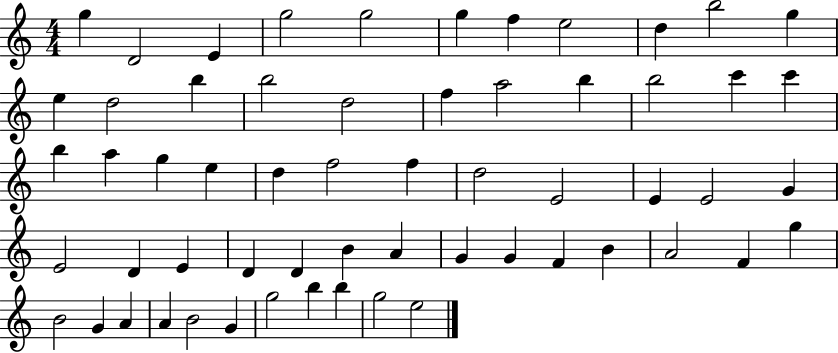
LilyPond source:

{
  \clef treble
  \numericTimeSignature
  \time 4/4
  \key c \major
  g''4 d'2 e'4 | g''2 g''2 | g''4 f''4 e''2 | d''4 b''2 g''4 | \break e''4 d''2 b''4 | b''2 d''2 | f''4 a''2 b''4 | b''2 c'''4 c'''4 | \break b''4 a''4 g''4 e''4 | d''4 f''2 f''4 | d''2 e'2 | e'4 e'2 g'4 | \break e'2 d'4 e'4 | d'4 d'4 b'4 a'4 | g'4 g'4 f'4 b'4 | a'2 f'4 g''4 | \break b'2 g'4 a'4 | a'4 b'2 g'4 | g''2 b''4 b''4 | g''2 e''2 | \break \bar "|."
}